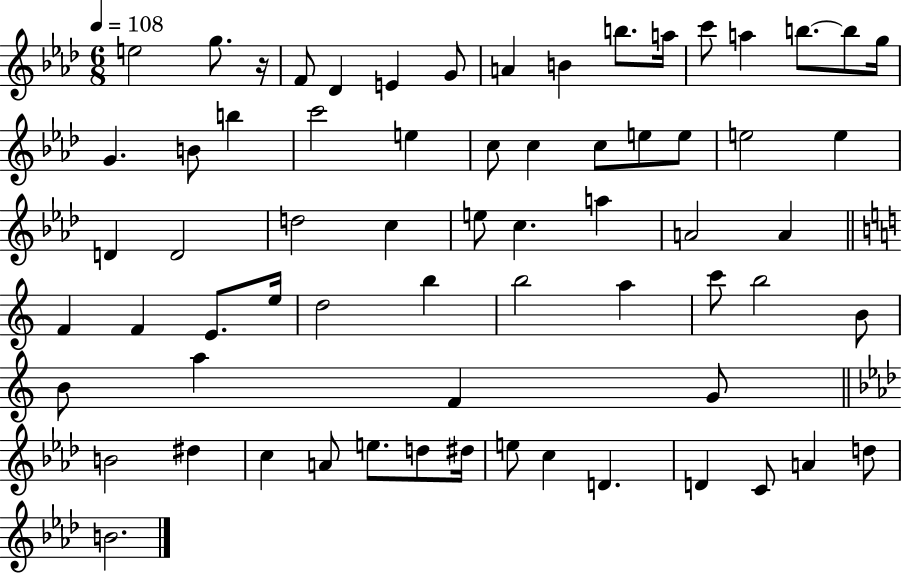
X:1
T:
M:6/8
L:1/8
Q:1/4=108
K:Ab
=e4 g3/2 z/2 | F D2 =E2 G | =A2 =B2 =b3/2 =a/2 | c' =a2 =b3/2- =b g/2 |
G3 =B =b2 | c'4 =e2 | c c2 c =e =e | =e4 =e2 |
=D2 =D4 | =d4 c2 | =e c3 =a2 | =A4 =A2 ||
K:C
F2 F2 E3/2 e/2 | d4 b2 | b4 a2 | c' b4 B |
B a2 F2 G ||
K:Fm
=B4 ^d2 | c2 =A =e3/2 =d ^d/2 | =e c2 =D3 | =D2 C =A2 =d |
=B6 |]